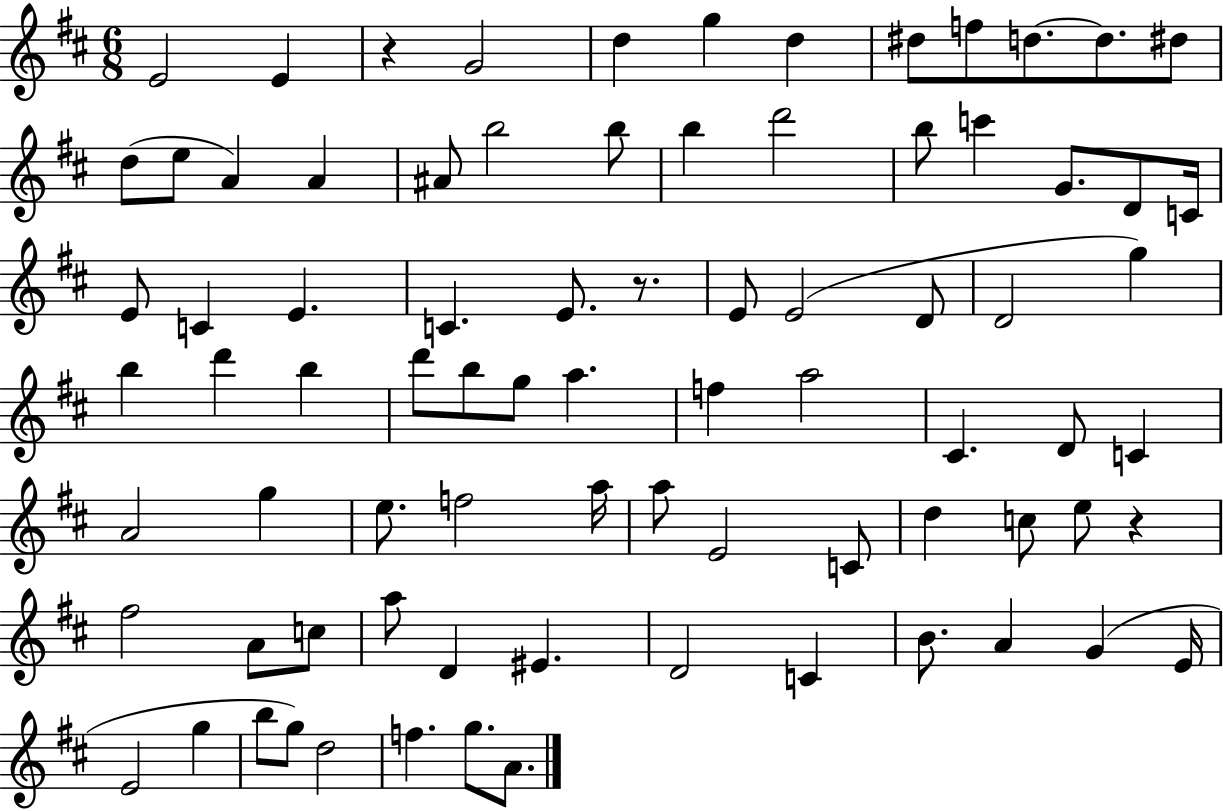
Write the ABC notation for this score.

X:1
T:
M:6/8
L:1/8
K:D
E4 E2 | z2 G4 | d2 g2 d2 | ^d =f =d3/2- =d3/2 ^d |
(d e A2) A2 | ^A b4 b | b2 d'4 | b =c'2 G3/2 D =C/2 |
E =C2 E3 | =C3 E3/2 z3/2 | E (E4 D | D4 g2) |
b2 d'2 b2 | d' b g a3 | =f2 a4 | C3 D =C2 |
A4 g2 | e3/2 =f4 a/2 | a E4 =C | d2 =c e z2 |
f4 A =c | a D2 ^E3 | D4 =C2 | B3/2 A2 (G2 E/2 |
E4 g2 | b g) d4 | =f3 g3/2 A3/2 |]